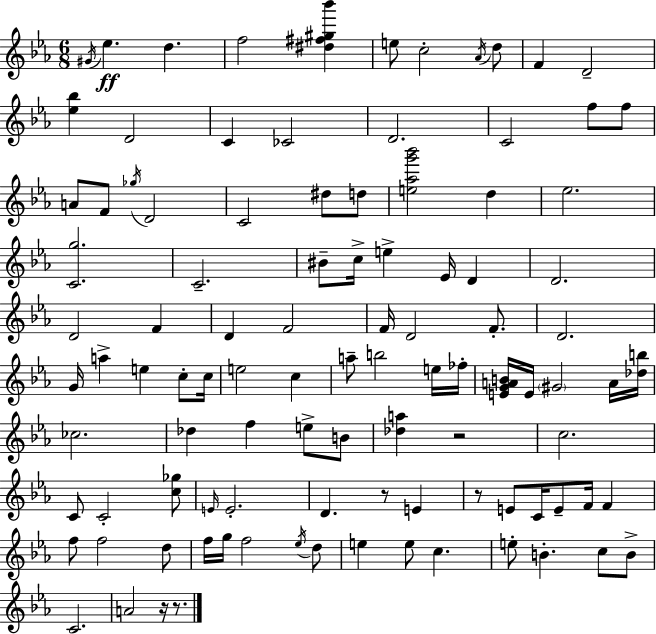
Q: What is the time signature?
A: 6/8